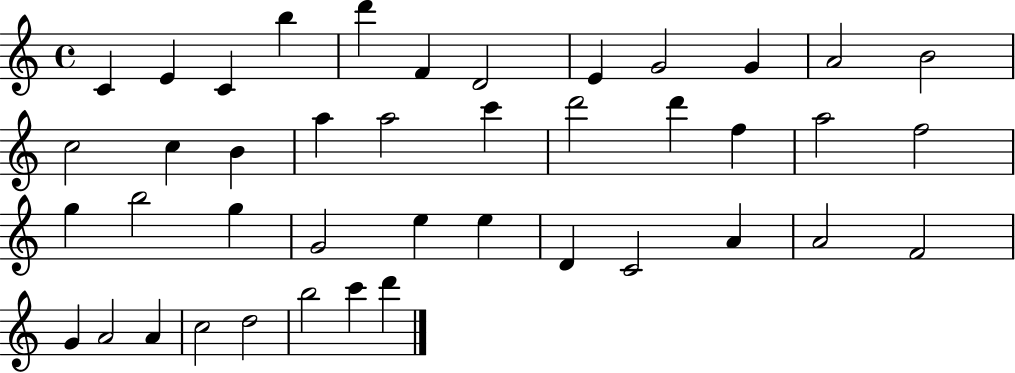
X:1
T:
M:C
L:1/8
K:C
C2 E2 C2 b2 | d'2 F2 D4 | E2 G4 G2 | A4 B4 |
c4 c2 B2 | a2 a4 c'2 | d'4 d'2 f2 | a4 f4 |
g2 b4 g2 | G4 e2 e2 | D2 C4 A2 | A4 F4 |
G2 A4 A2 | c4 d4 | b4 c'2 d'2 |]